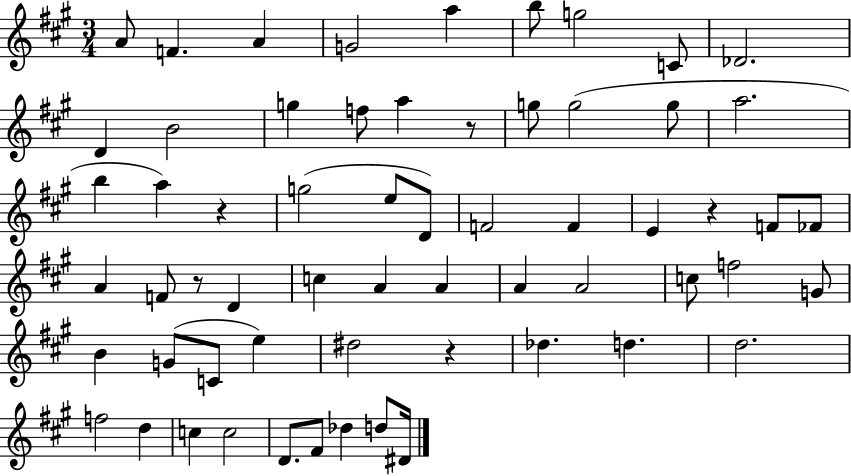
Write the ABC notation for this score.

X:1
T:
M:3/4
L:1/8
K:A
A =F3 A2 | =G4 a2 | b =g4 =C | _D6 |
D2 B4 | =g2 =f a2 z | =g (=g4 =g | a6 |
b2 a2) z2 | (=g4 e D) | =F4 =F2 | E2 z2 =F _F |
A2 =F z D2 | =c2 A2 A2 | A2 A4 | =c =f4 =G |
B2 (=G =C e2) | ^d4 z2 | _d3 =d3 | d6 |
=f4 d2 | =c2 =c4 | D3/2 F _d2 =d ^D/2 |]